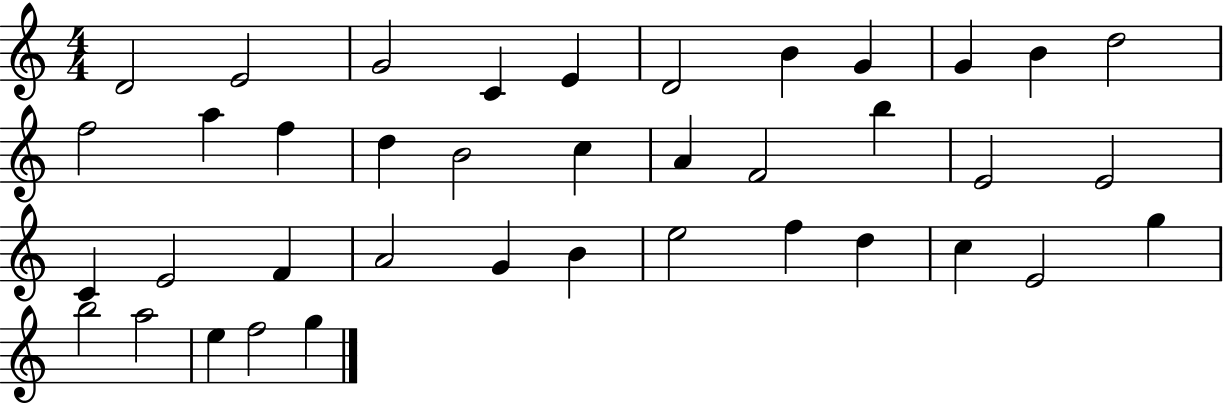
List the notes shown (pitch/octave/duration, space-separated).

D4/h E4/h G4/h C4/q E4/q D4/h B4/q G4/q G4/q B4/q D5/h F5/h A5/q F5/q D5/q B4/h C5/q A4/q F4/h B5/q E4/h E4/h C4/q E4/h F4/q A4/h G4/q B4/q E5/h F5/q D5/q C5/q E4/h G5/q B5/h A5/h E5/q F5/h G5/q